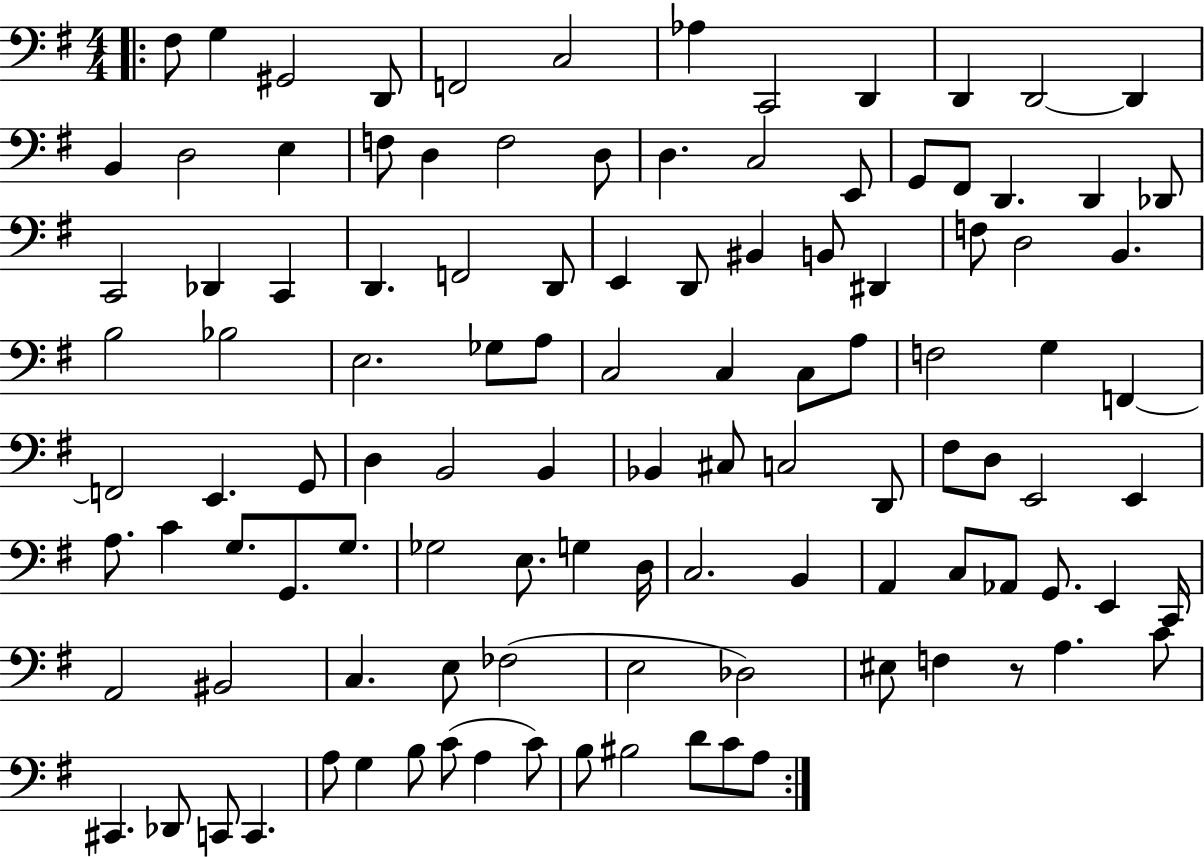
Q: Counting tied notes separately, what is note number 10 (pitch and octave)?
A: D2